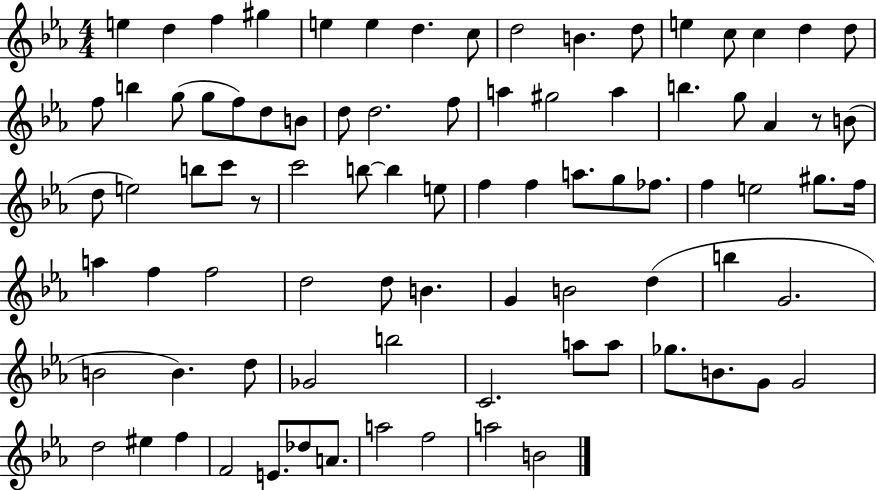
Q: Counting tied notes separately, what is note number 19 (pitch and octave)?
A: G5